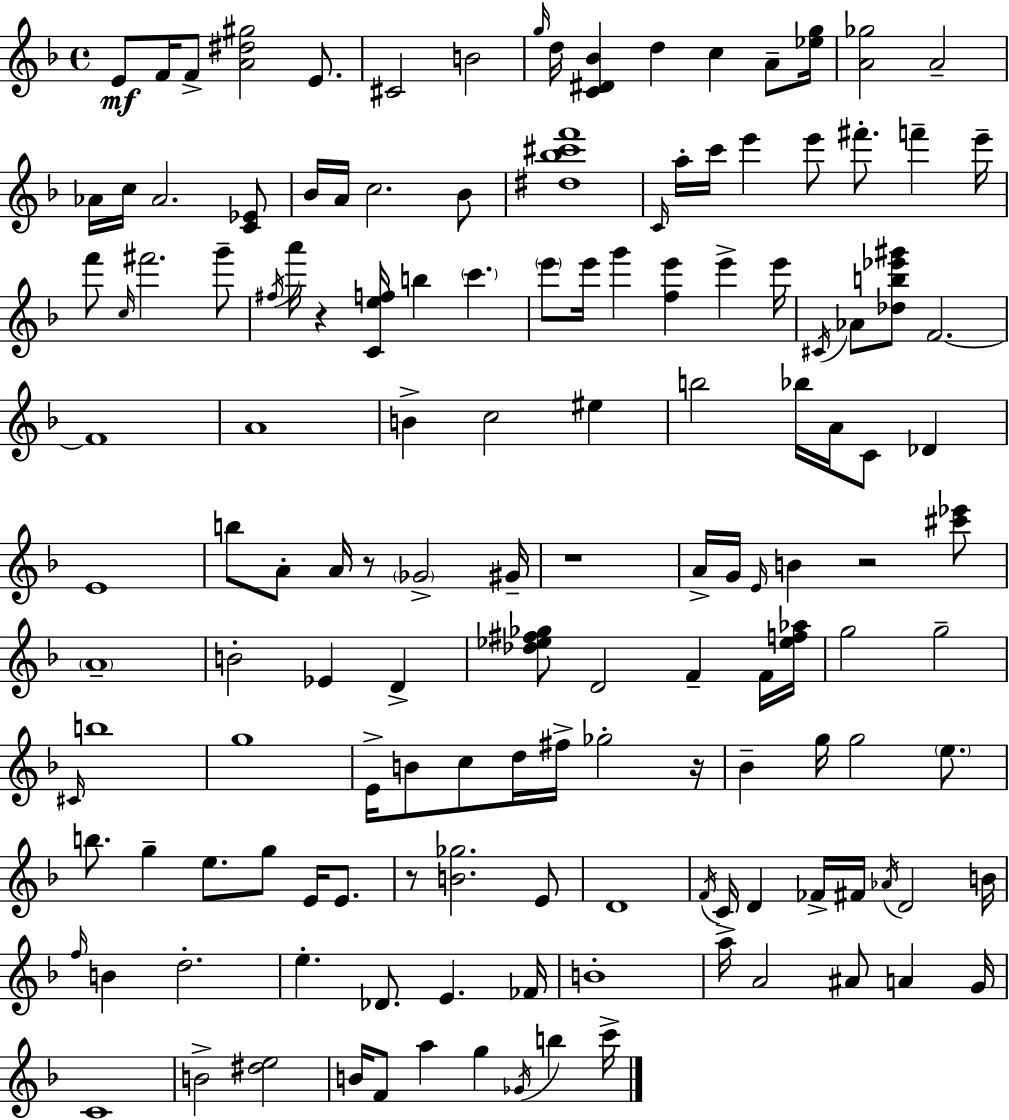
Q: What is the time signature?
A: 4/4